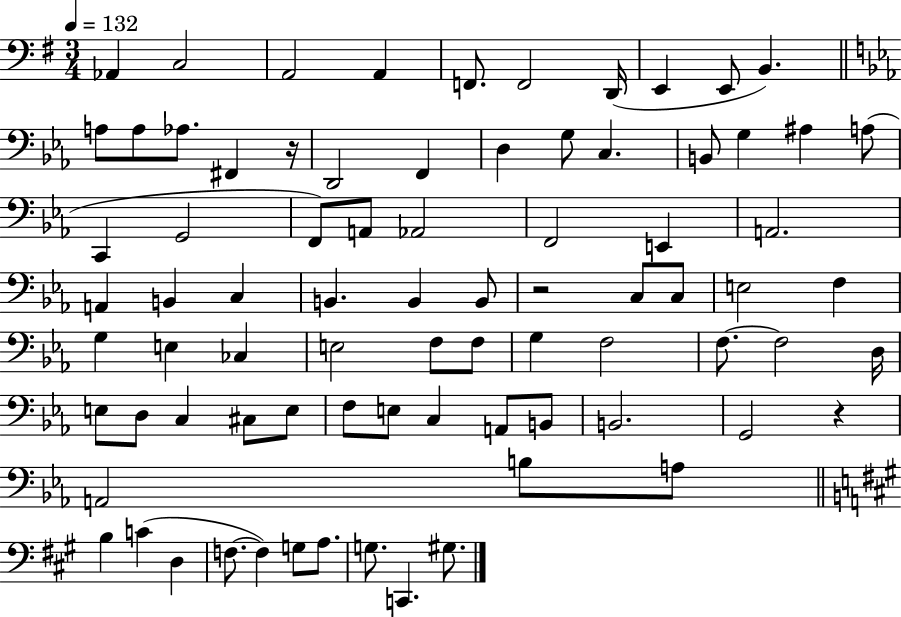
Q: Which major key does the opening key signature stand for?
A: G major